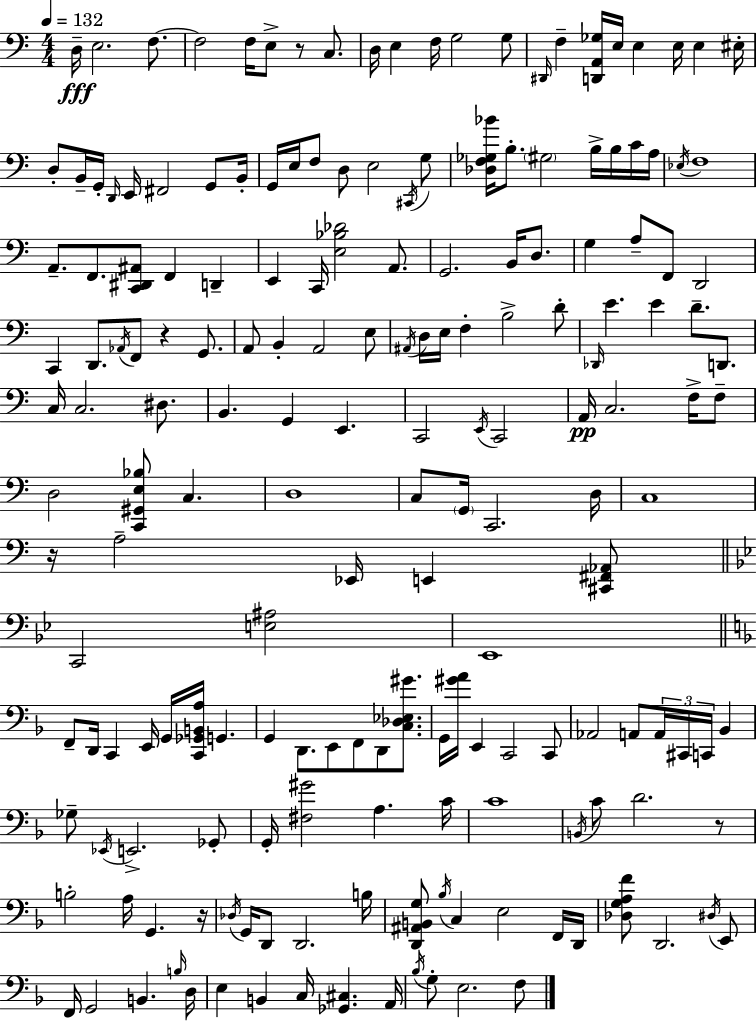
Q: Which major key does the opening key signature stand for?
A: C major